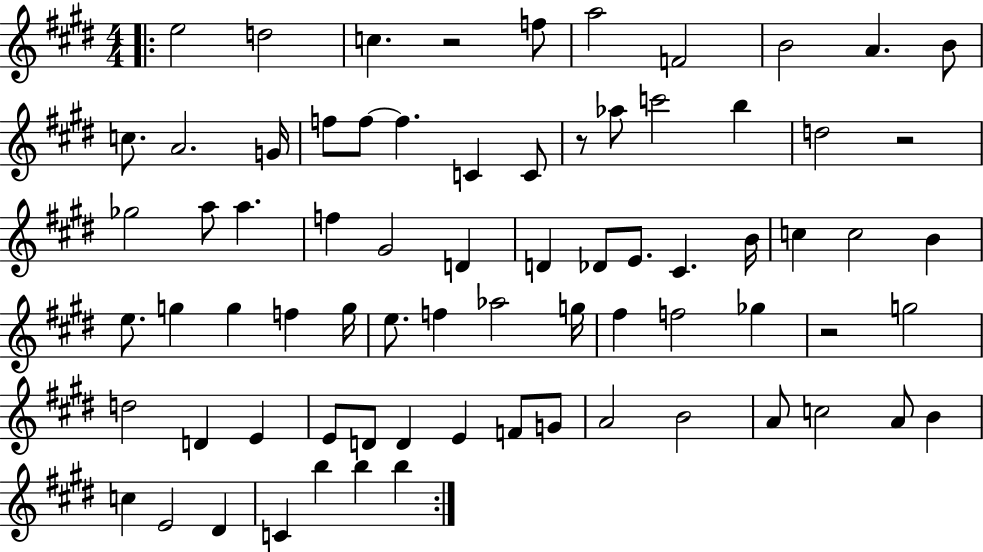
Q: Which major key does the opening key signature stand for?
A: E major